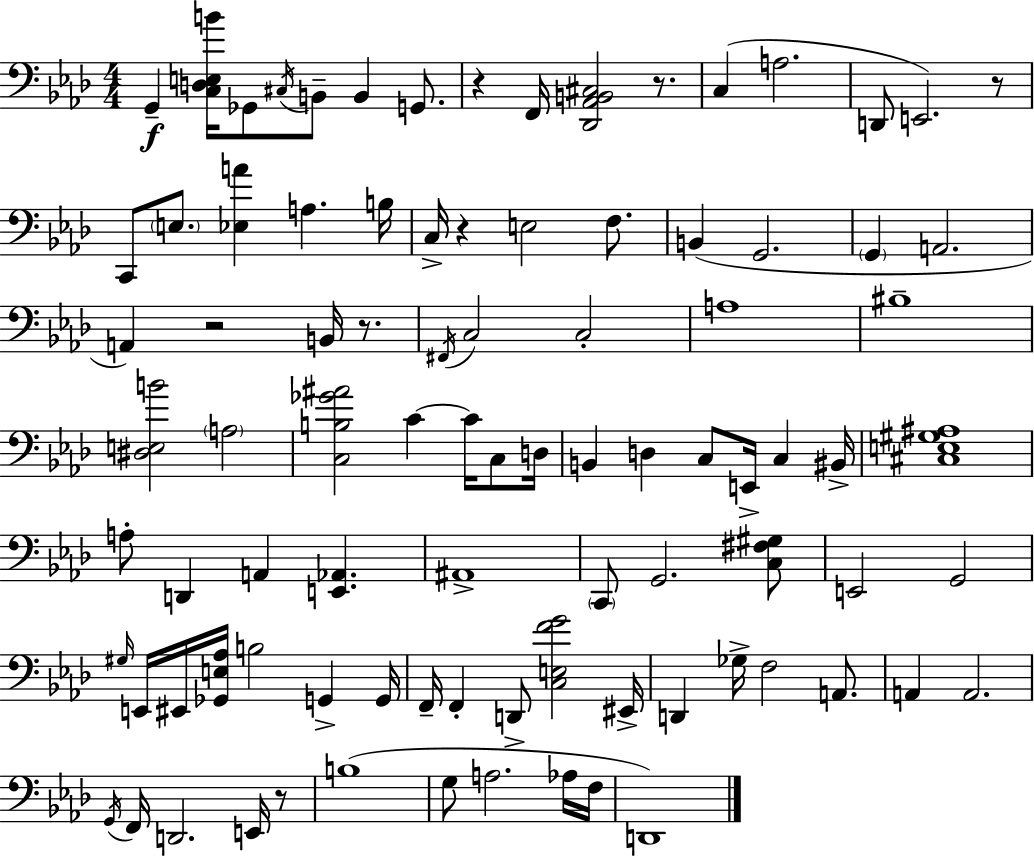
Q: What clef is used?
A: bass